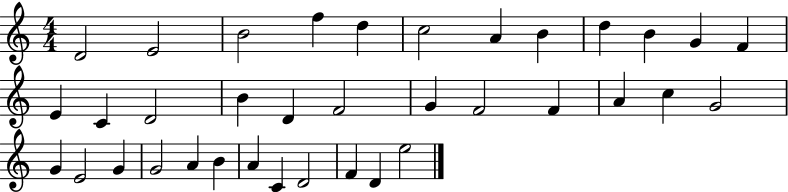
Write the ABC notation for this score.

X:1
T:
M:4/4
L:1/8
K:C
D4 E4 | B4 f2 d2 | c4 A2 B2 | d2 B2 G2 F2 |
E2 C2 D4 | B2 D2 F4 | G2 F4 F2 | A2 c2 G4 |
G2 E4 G2 | G4 A2 B2 | A2 C2 D4 | F2 D2 e4 |]